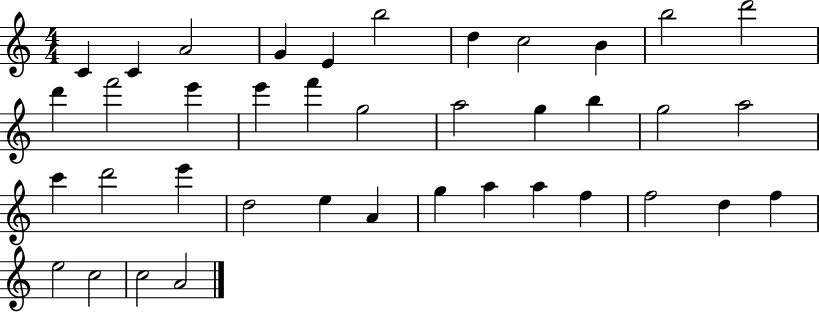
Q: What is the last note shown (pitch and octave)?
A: A4